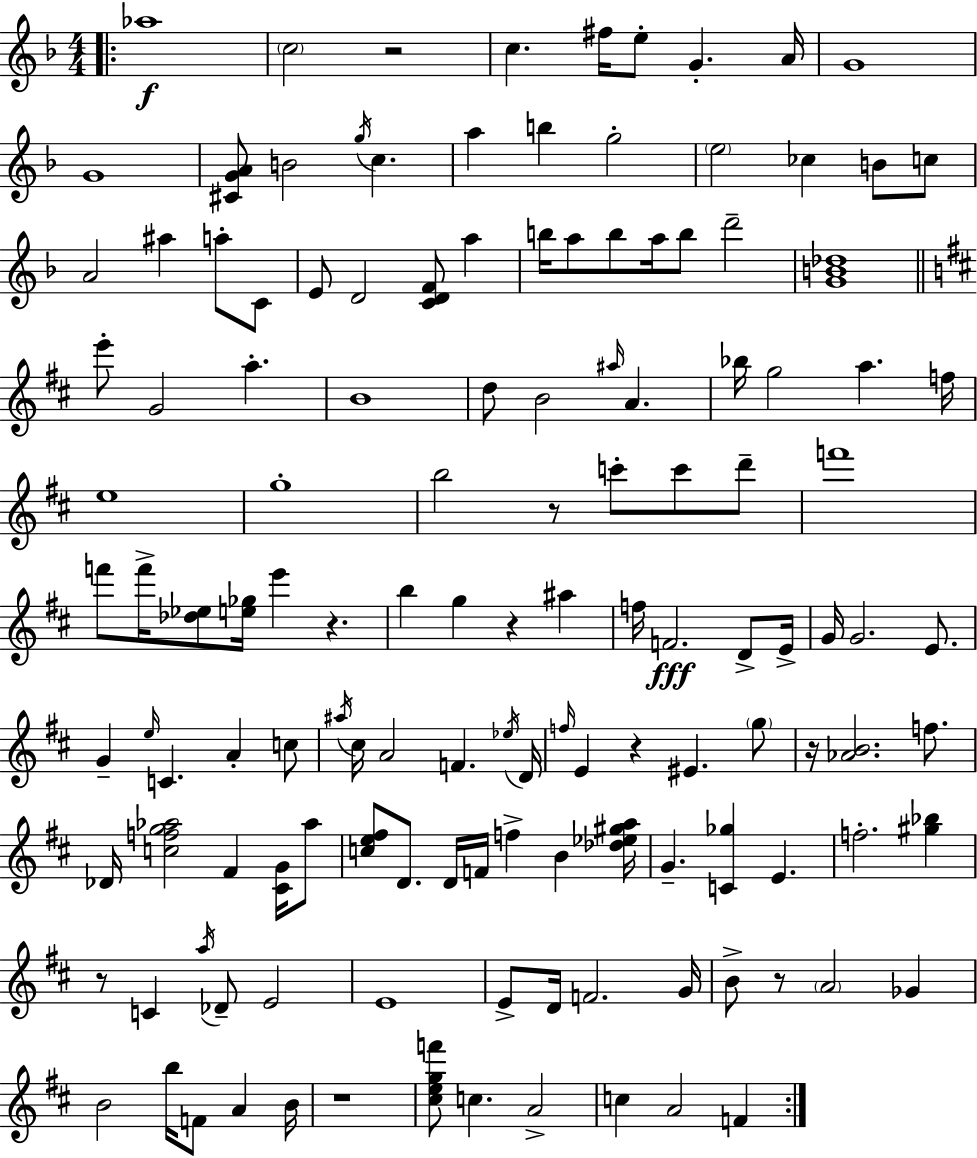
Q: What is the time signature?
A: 4/4